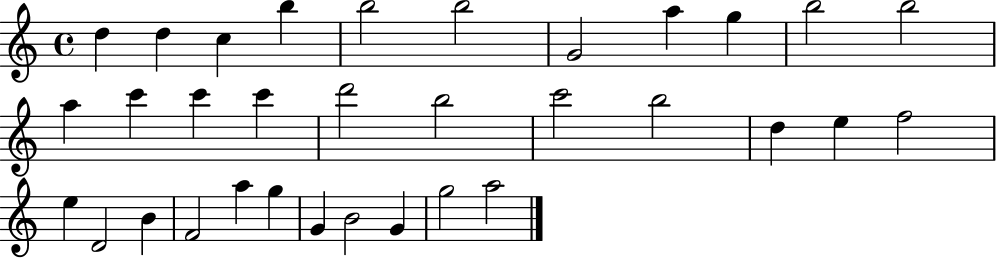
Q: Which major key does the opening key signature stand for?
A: C major